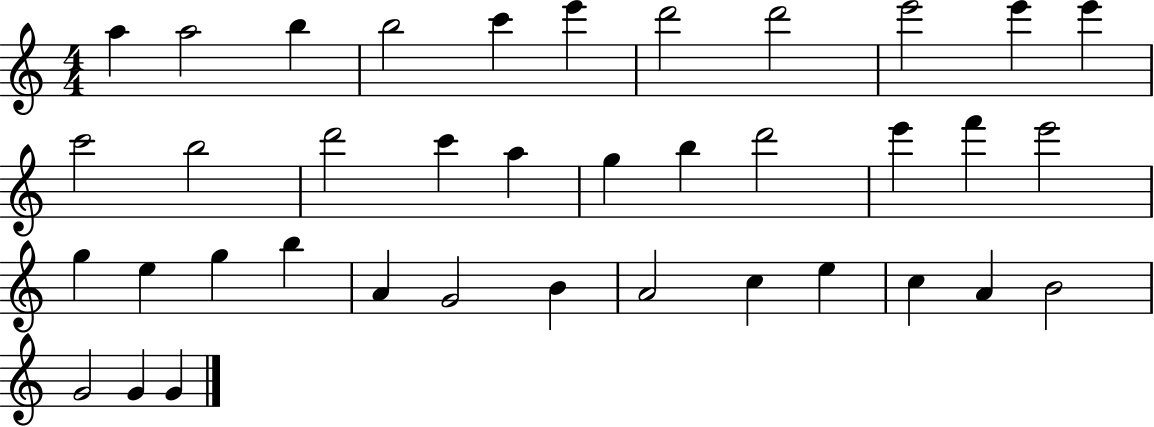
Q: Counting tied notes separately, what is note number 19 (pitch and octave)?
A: D6